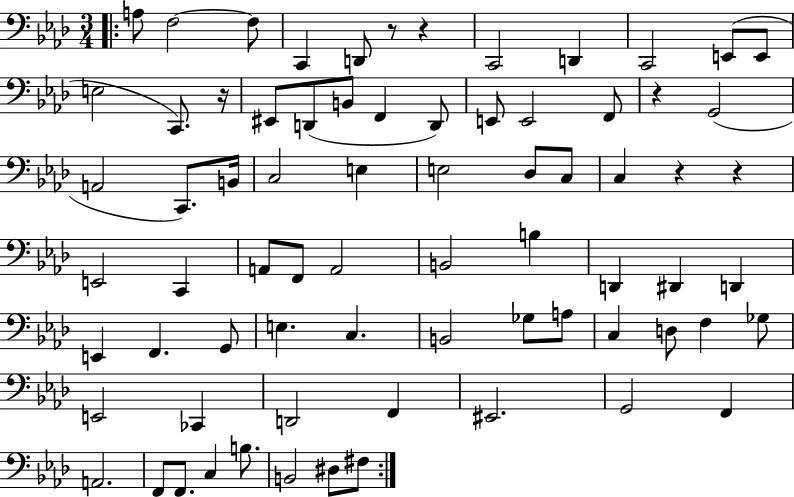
{
  \clef bass
  \numericTimeSignature
  \time 3/4
  \key aes \major
  \repeat volta 2 { \bar ".|:" a8 f2~ f8 | c,4 d,8 r8 r4 | c,2 d,4 | c,2 e,8( e,8 | \break e2 c,8.) r16 | eis,8 d,8( b,8 f,4 d,8) | e,8 e,2 f,8 | r4 g,2( | \break a,2 c,8.) b,16 | c2 e4 | e2 des8 c8 | c4 r4 r4 | \break e,2 c,4 | a,8 f,8 a,2 | b,2 b4 | d,4 dis,4 d,4 | \break e,4 f,4. g,8 | e4. c4. | b,2 ges8 a8 | c4 d8 f4 ges8 | \break e,2 ces,4 | d,2 f,4 | eis,2. | g,2 f,4 | \break a,2. | f,8 f,8. c4 b8. | b,2 dis8 fis8 | }
}